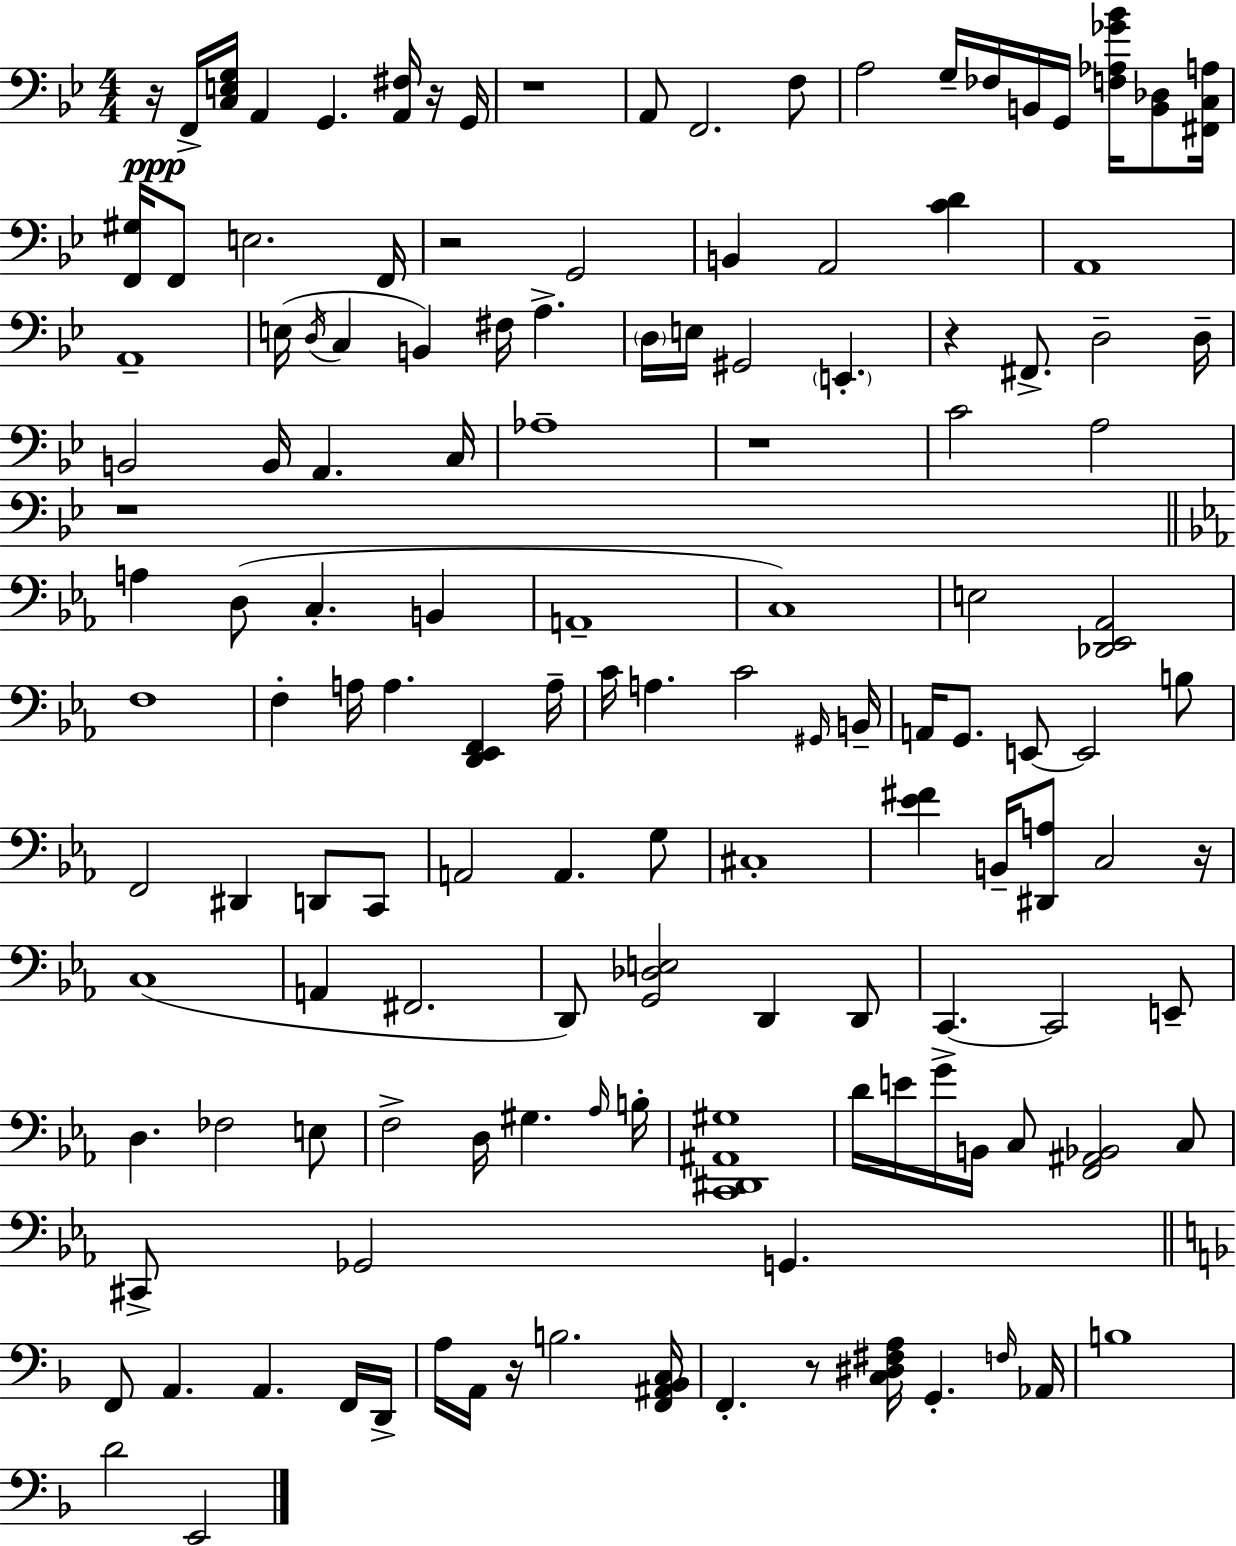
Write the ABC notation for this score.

X:1
T:
M:4/4
L:1/8
K:Gm clef=bass
!ppp!z/2 !accent!F,,/2 [C,=E,G,]/2 A,,2 G,,3 [A,,^F,]/2 z/2 G,,/2 | z8 | A,, F,,6 F, | A,4 !tenuto!G,/2 _F,/2 =B,,/2 G,,/2 [=F,_A,_G_B]/2 [=B,,_D,] [^F,,C,=A,]/2 |
[F,,^G,]/2 F,, =E,6 F,,/2 | z4 G,,4 | =B,,2 A,,4 [CD]2 | A,,8 |
!tenuto!A,,8 | (=E,/2 {/D,/2} C,2 =B,,2) ^F,/2 !accent!A,3 | D,/2 =E,/2 ^G,,4 .=E,,3 | z2 !accent!^F,,3/2 !tenuto!D,4 !tenuto!D,/2 |
=B,,4 =B,,/2 A,,3 C,/2 | !tenuto!_A,8 | z8 | C4 A,4 |
z8 ||
K:Cm clef=bass
=A,2 (D, .C,3 =B,,2 | !tenuto!=A,,8 | C,8) | =E,4 [_D,,_E,,A,,]4 |
F,8 | .F,2 =A,/2 =A,3 [D,,E,,F,,]2 !tenuto!=A,/2 | C/2 =A,3 C4 {^G,,/2} !tenuto!=B,,/2 | =A,,/2 G,,3/2 =E,,- =E,,4 =B, |
F,,4 ^D,,2 =D,, C,, | =A,,4 =A,,3 G, | .^C,8 | [E^F]2 !tenuto!=B,,/2 [^D,,=A,] C,4 z/2 |
(C,8 | =A,,2 ^F,,6 | D,,) [G,,_D,=E,]4 =D,,2 =D,, | C,,3- C,,4 !tenuto!=E,, |
D,3 _F,4 =E, | !accent!F,4 D,/2 ^G,3 {A,/2} .=B,/2 | [C,,^D,,^A,,^G,]8 | D/2 =E/2 !accent!G/2 =B,,/2 C, [F,,^A,,_B,,]4 C, |
!accent!^C,, _G,,4 =G,,3 ||
K:F clef=bass
F,, A,,3 A,,3 F,,/2 !accent!D,,/2 | A,/2 A,,/2 z/2 =B,6 [F,,^A,,_B,,C,]/2 | .F,,3 z [C,^D,^F,A,]/2 .G,,3 {=F,/2} _A,,/2 | =B,8 |
D4 E,,4 |]